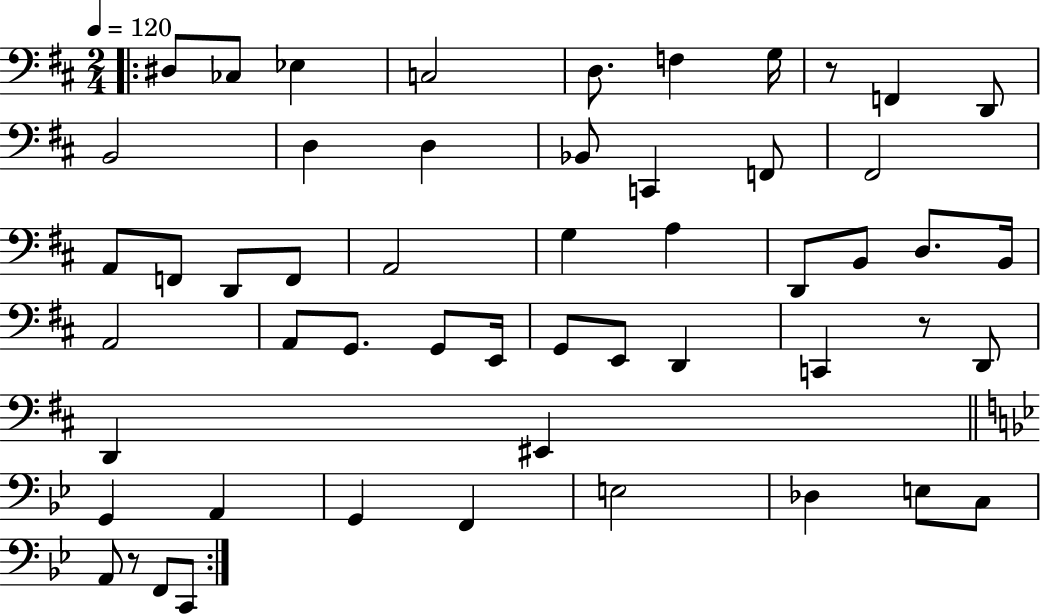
{
  \clef bass
  \numericTimeSignature
  \time 2/4
  \key d \major
  \tempo 4 = 120
  \repeat volta 2 { \bar ".|:" dis8 ces8 ees4 | c2 | d8. f4 g16 | r8 f,4 d,8 | \break b,2 | d4 d4 | bes,8 c,4 f,8 | fis,2 | \break a,8 f,8 d,8 f,8 | a,2 | g4 a4 | d,8 b,8 d8. b,16 | \break a,2 | a,8 g,8. g,8 e,16 | g,8 e,8 d,4 | c,4 r8 d,8 | \break d,4 eis,4 | \bar "||" \break \key bes \major g,4 a,4 | g,4 f,4 | e2 | des4 e8 c8 | \break a,8 r8 f,8 c,8 | }
}